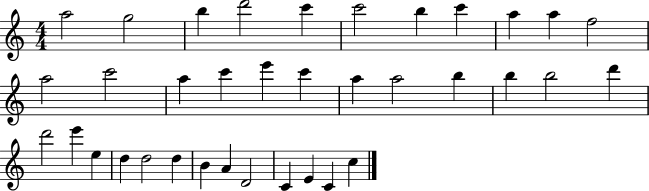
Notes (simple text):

A5/h G5/h B5/q D6/h C6/q C6/h B5/q C6/q A5/q A5/q F5/h A5/h C6/h A5/q C6/q E6/q C6/q A5/q A5/h B5/q B5/q B5/h D6/q D6/h E6/q E5/q D5/q D5/h D5/q B4/q A4/q D4/h C4/q E4/q C4/q C5/q